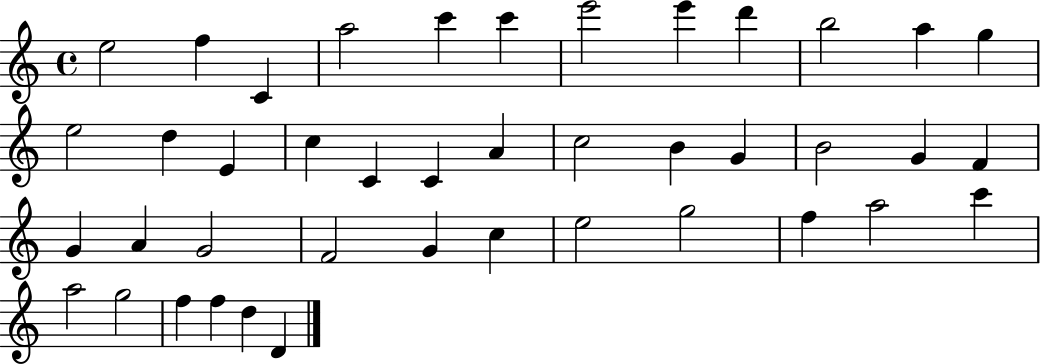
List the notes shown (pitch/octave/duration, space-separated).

E5/h F5/q C4/q A5/h C6/q C6/q E6/h E6/q D6/q B5/h A5/q G5/q E5/h D5/q E4/q C5/q C4/q C4/q A4/q C5/h B4/q G4/q B4/h G4/q F4/q G4/q A4/q G4/h F4/h G4/q C5/q E5/h G5/h F5/q A5/h C6/q A5/h G5/h F5/q F5/q D5/q D4/q